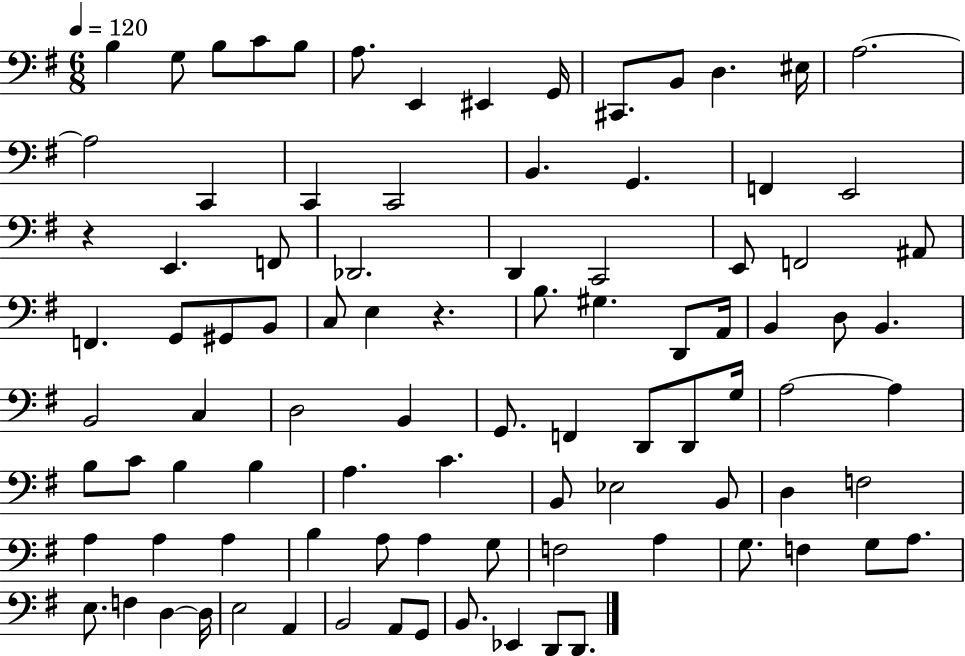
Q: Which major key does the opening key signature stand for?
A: G major